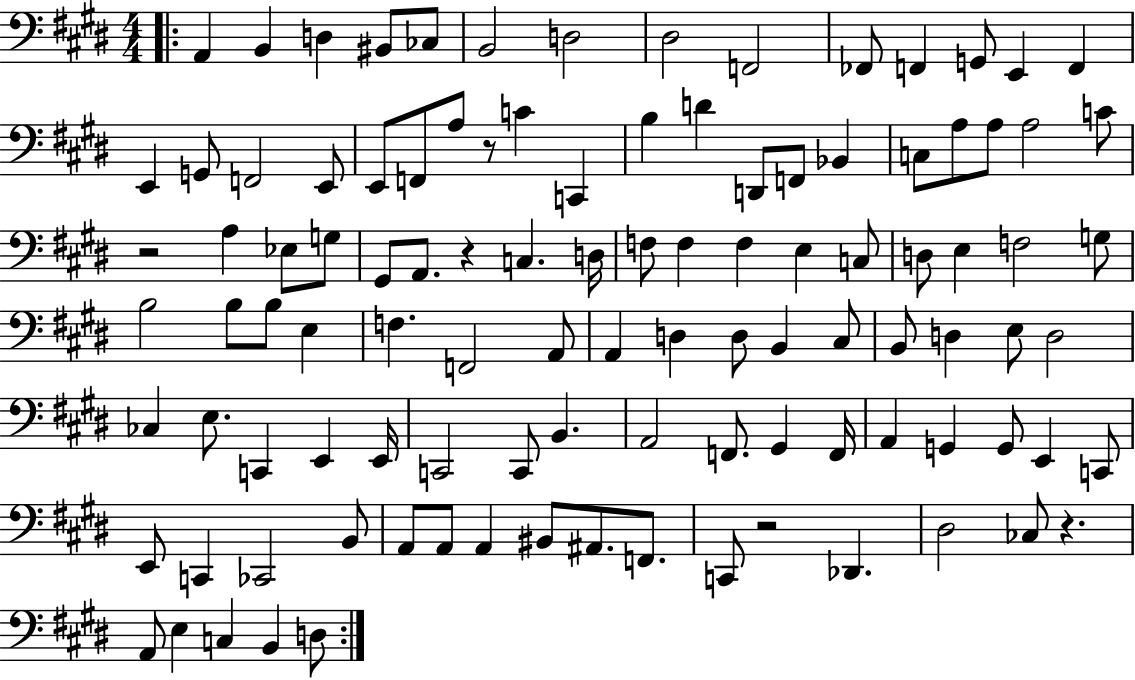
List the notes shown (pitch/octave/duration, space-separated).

A2/q B2/q D3/q B#2/e Cb3/e B2/h D3/h D#3/h F2/h Fb2/e F2/q G2/e E2/q F2/q E2/q G2/e F2/h E2/e E2/e F2/e A3/e R/e C4/q C2/q B3/q D4/q D2/e F2/e Bb2/q C3/e A3/e A3/e A3/h C4/e R/h A3/q Eb3/e G3/e G#2/e A2/e. R/q C3/q. D3/s F3/e F3/q F3/q E3/q C3/e D3/e E3/q F3/h G3/e B3/h B3/e B3/e E3/q F3/q. F2/h A2/e A2/q D3/q D3/e B2/q C#3/e B2/e D3/q E3/e D3/h Cb3/q E3/e. C2/q E2/q E2/s C2/h C2/e B2/q. A2/h F2/e. G#2/q F2/s A2/q G2/q G2/e E2/q C2/e E2/e C2/q Cb2/h B2/e A2/e A2/e A2/q B#2/e A#2/e. F2/e. C2/e R/h Db2/q. D#3/h Cb3/e R/q. A2/e E3/q C3/q B2/q D3/e